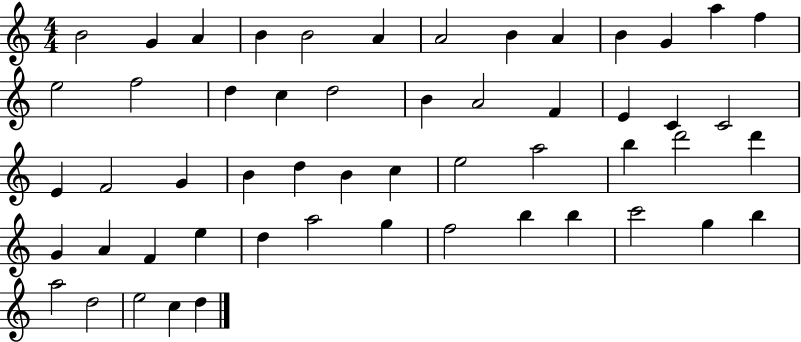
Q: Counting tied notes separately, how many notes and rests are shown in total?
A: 54